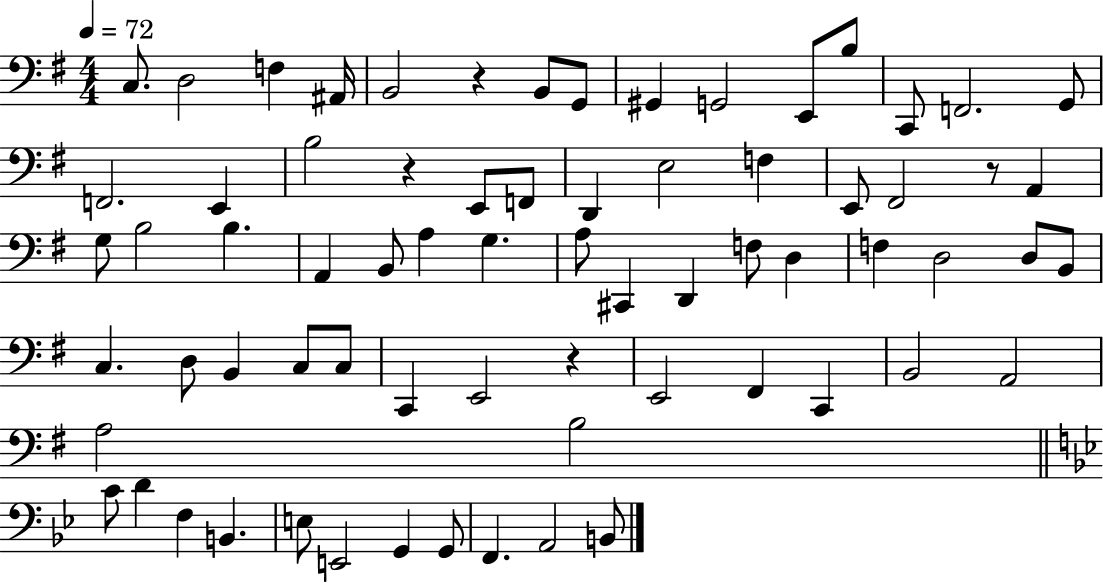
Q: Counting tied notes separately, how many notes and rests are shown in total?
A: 70